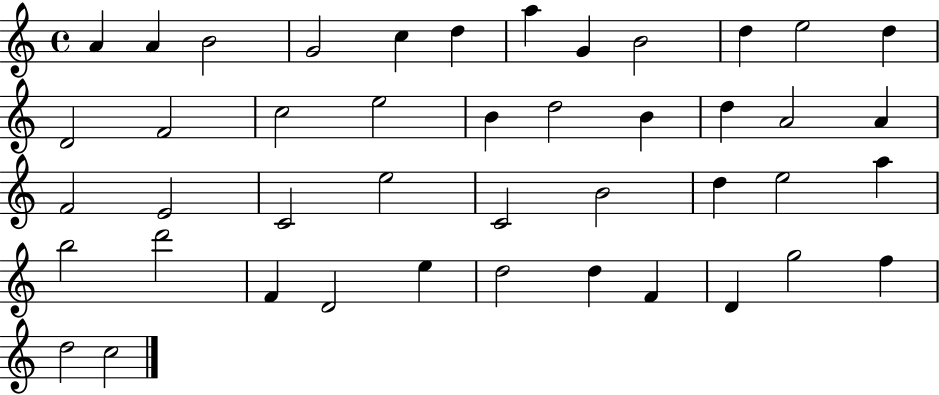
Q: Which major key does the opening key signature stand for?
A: C major